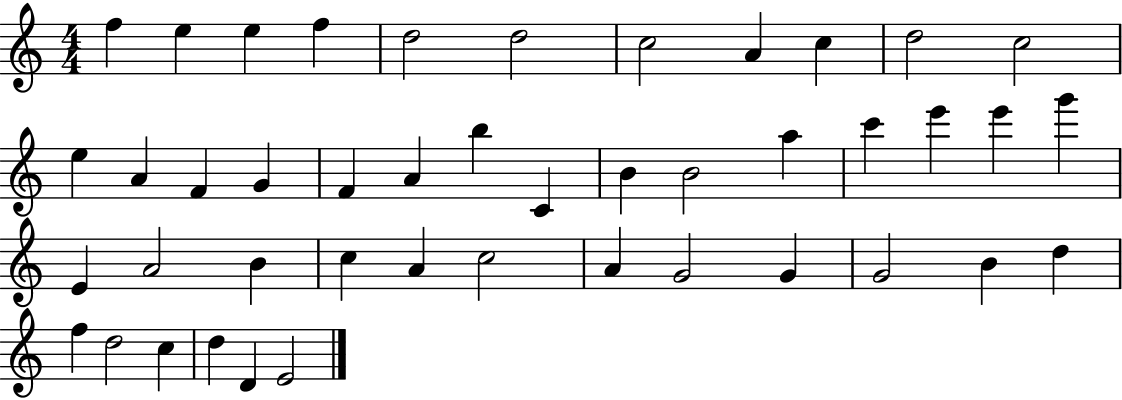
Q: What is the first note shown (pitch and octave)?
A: F5